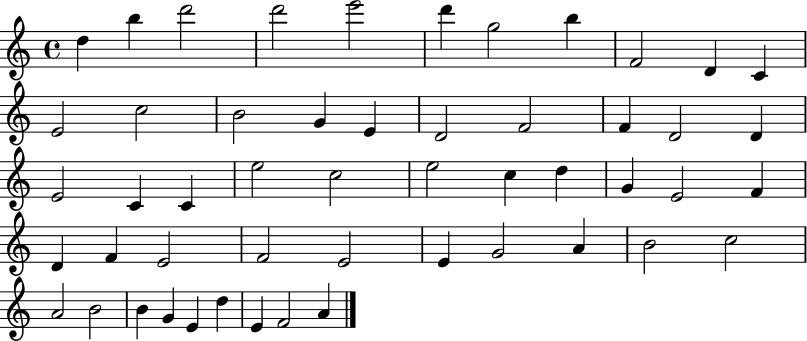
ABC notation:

X:1
T:
M:C
L:1/8
K:C
d2 b2 d'4 | d'4 e'4 | d'2 g4 b2 | F4 D2 C2 |
E4 c4 | B4 G2 E2 | D4 F4 | F2 D4 D2 |
E4 C2 C2 | e4 c4 | e4 c2 d2 | G2 E4 F2 |
D2 F2 E4 | F4 E4 | E2 G4 A2 | B4 c4 |
A4 B4 | B2 G2 E2 d2 | E2 F4 A2 |]